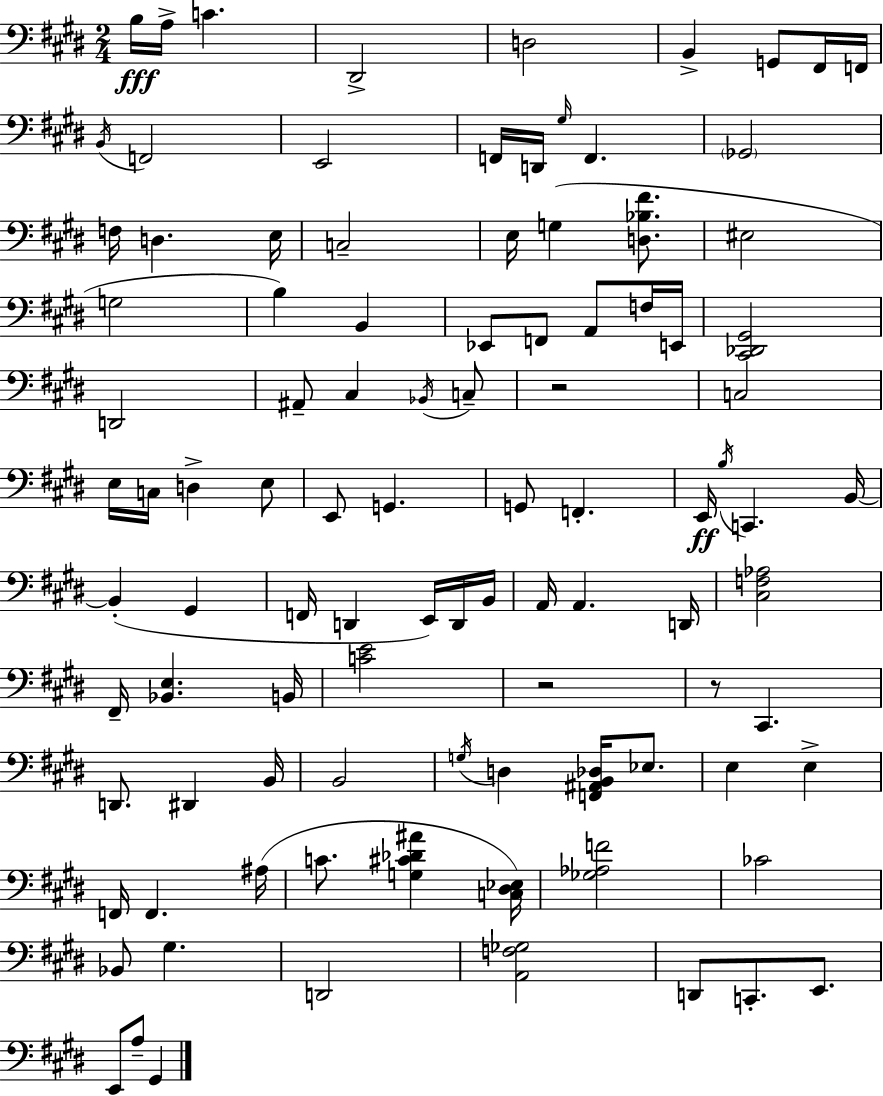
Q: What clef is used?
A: bass